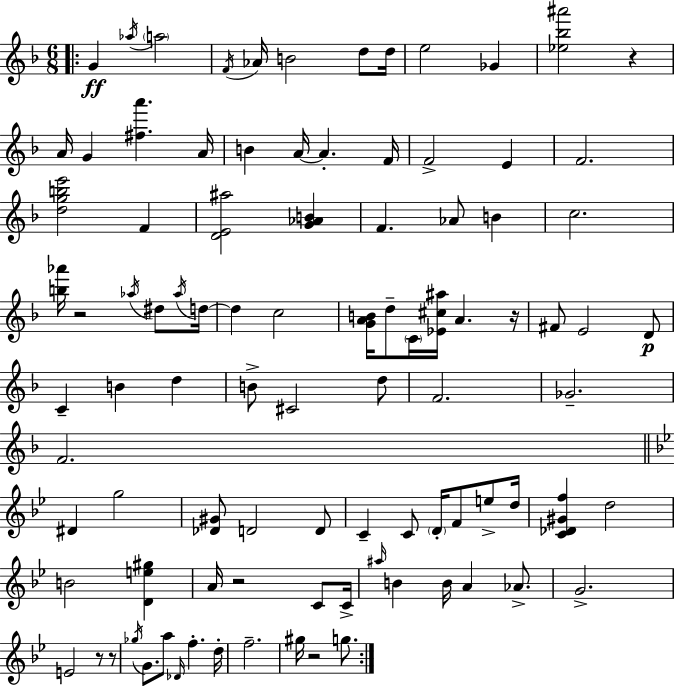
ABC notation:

X:1
T:
M:6/8
L:1/8
K:Dm
|: !ff!G2 {/_a/2} =a4 | {/F/2} _A/2 =B4 d d/2 | e4 _G2 | [_eb^a']4 z2 |
A/2 G2 [^fa']3 A/2 | =B2 A/2- .A3 F/2 | !accent!F4 E2 | F6 |
[dg=be']4 F2 | [DE^a]4 [G_A=B]2 | F3 _A =B2 | c6 |
[=b_a']/2 z4 {/_a/2} ^d {/_a/2} =d/2- | d2 c4 | [GA=B]/2 !tenuto!d C/2 [_E^c^a]/2 =A3 z/2 | ^F E4 !p!D |
!tenuto!C2 =B2 d2 | !accent!=B ^C4 d | F6 | !tenuto!_G6 |
F6 ||
K:Bb
^D2 g4 | [_D^G] =D4 =D | !tenuto!C2 C .D/2 F !accent!=e d/2 | [C_D^Gf]2 =d4 |
=B4 [D=e^g]2 | A/2 z4 C !accent!C/2 | {^a/2} =B2 =B/2 =A2 !accent!_A3/2 | !accent!G6 |
=E4 z z | {/_g/2} =G3/2 a {_D/2} .f3 .=d/2 | !tenuto!f6 | ^g/2 z4 =g3/2 :|